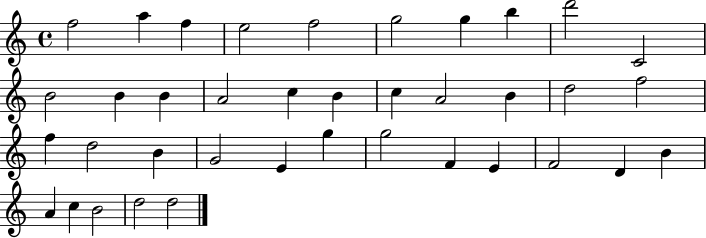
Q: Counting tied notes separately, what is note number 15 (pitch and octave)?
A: C5